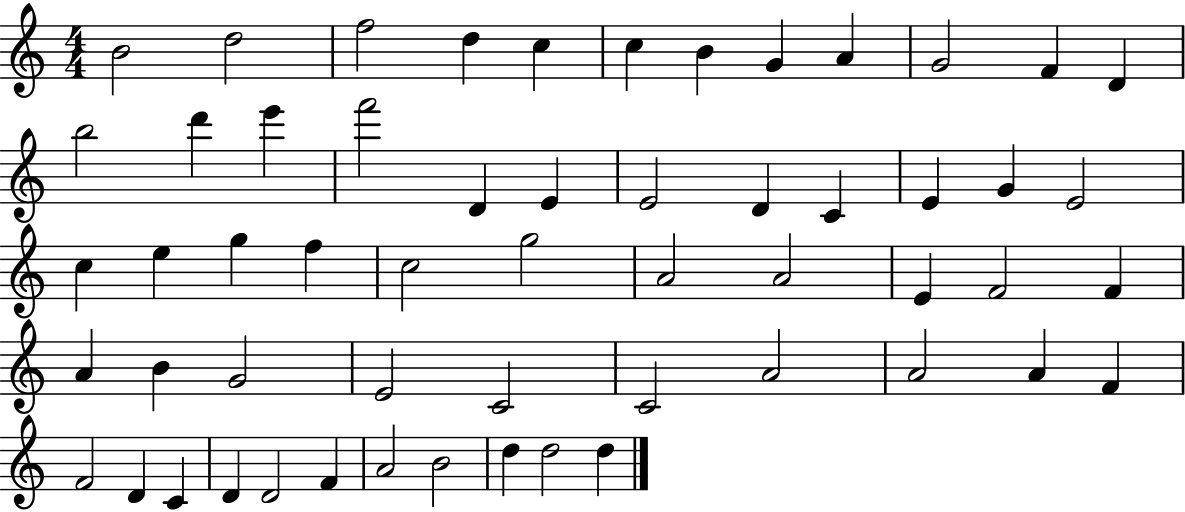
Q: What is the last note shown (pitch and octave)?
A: D5